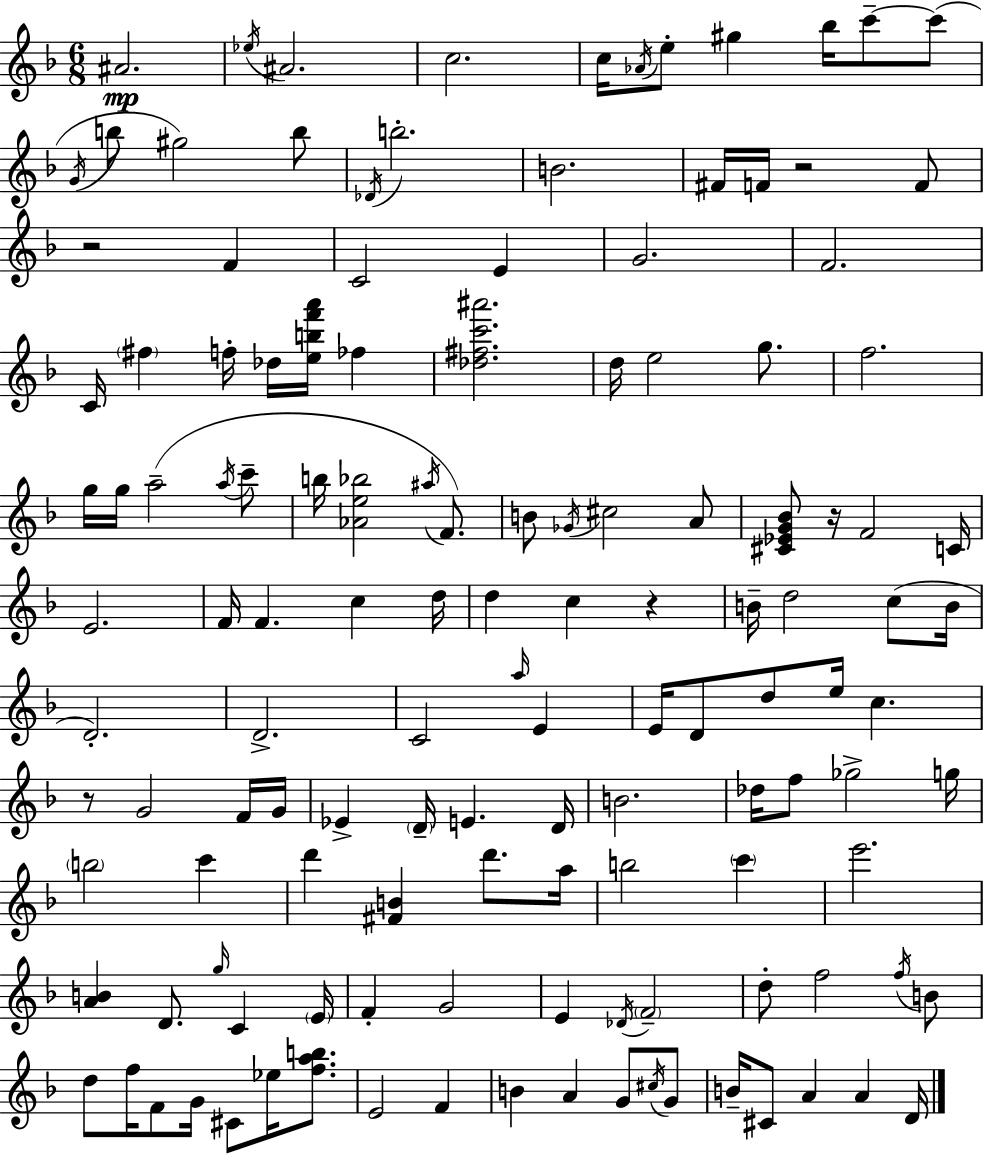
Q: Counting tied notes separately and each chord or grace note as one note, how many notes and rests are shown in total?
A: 133